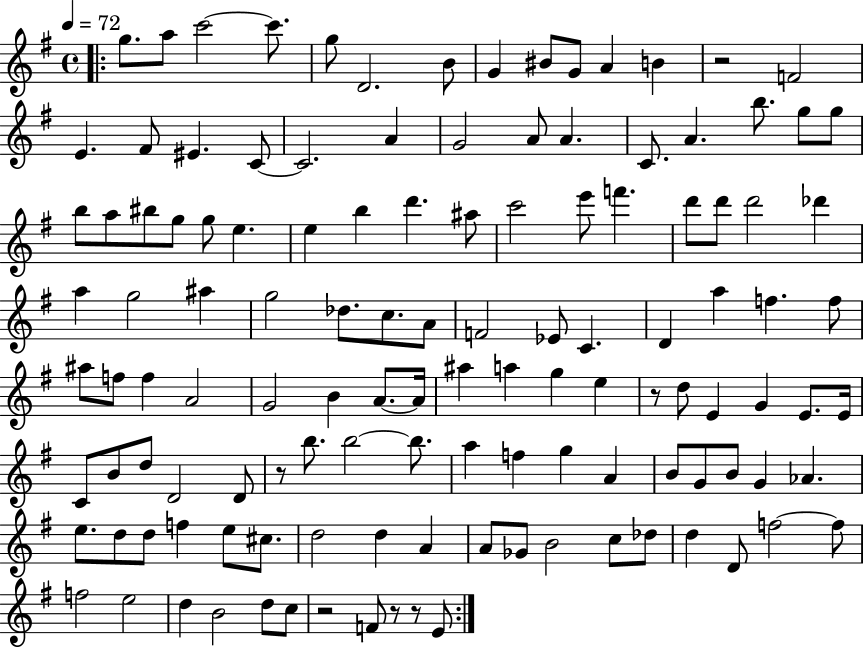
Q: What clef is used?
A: treble